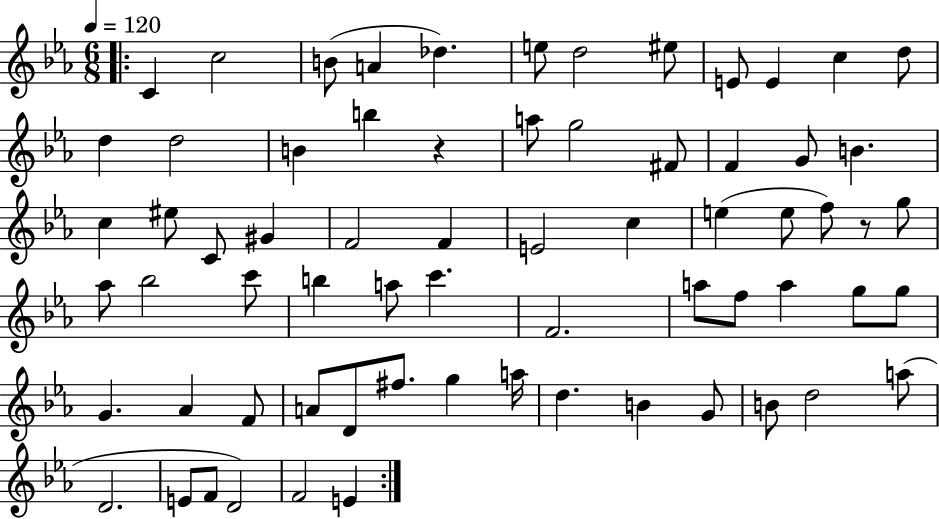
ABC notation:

X:1
T:
M:6/8
L:1/8
Q:1/4=120
K:Eb
|: C2 c4 | (=B =A2 _d3) | =e d4 ^e | =E =E2 c2 d |
d2 d4 | =B2 =b2 z2 | =a g4 ^F | F2 G =B3 |
c2 ^e C ^G2 | F4 F2 | =E4 c2 | (=e2 =e f) z g |
a b4 c' | =b2 =a c'3 | F6 | =a f =a2 g g |
G3 A2 F | =A D ^f3/2 g2 =a/2 | d3 =B2 G | =B d4 (=a |
D6 | =E F D4) | F4 =E2 :|